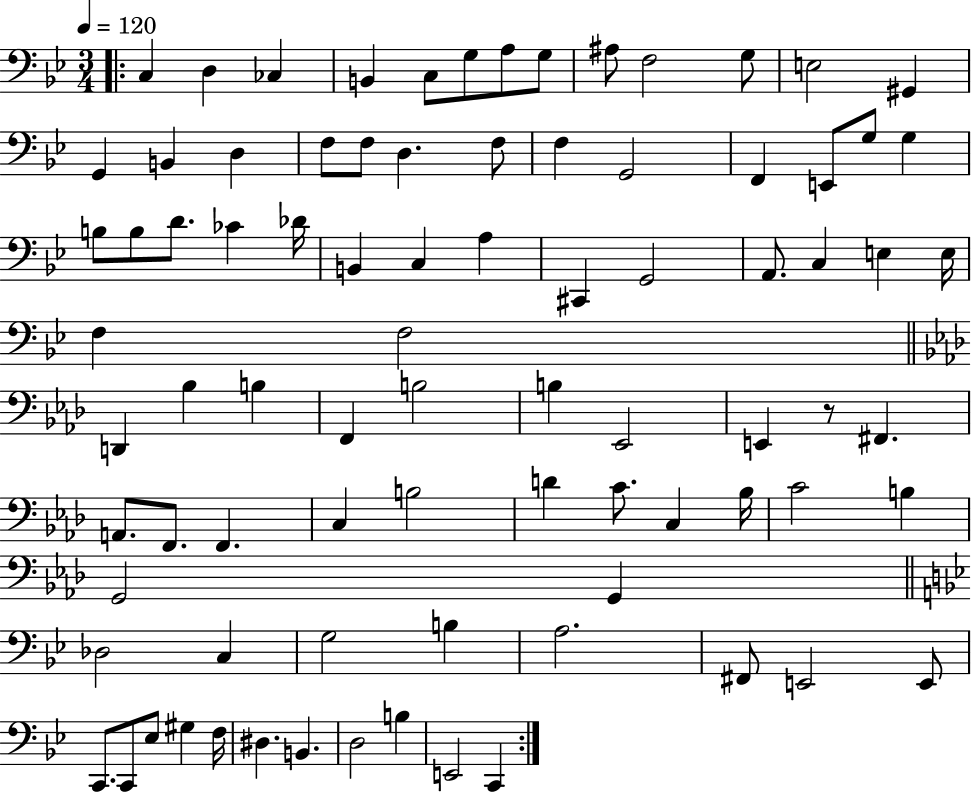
C3/q D3/q Cb3/q B2/q C3/e G3/e A3/e G3/e A#3/e F3/h G3/e E3/h G#2/q G2/q B2/q D3/q F3/e F3/e D3/q. F3/e F3/q G2/h F2/q E2/e G3/e G3/q B3/e B3/e D4/e. Cb4/q Db4/s B2/q C3/q A3/q C#2/q G2/h A2/e. C3/q E3/q E3/s F3/q F3/h D2/q Bb3/q B3/q F2/q B3/h B3/q Eb2/h E2/q R/e F#2/q. A2/e. F2/e. F2/q. C3/q B3/h D4/q C4/e. C3/q Bb3/s C4/h B3/q G2/h G2/q Db3/h C3/q G3/h B3/q A3/h. F#2/e E2/h E2/e C2/e. C2/e Eb3/e G#3/q F3/s D#3/q. B2/q. D3/h B3/q E2/h C2/q